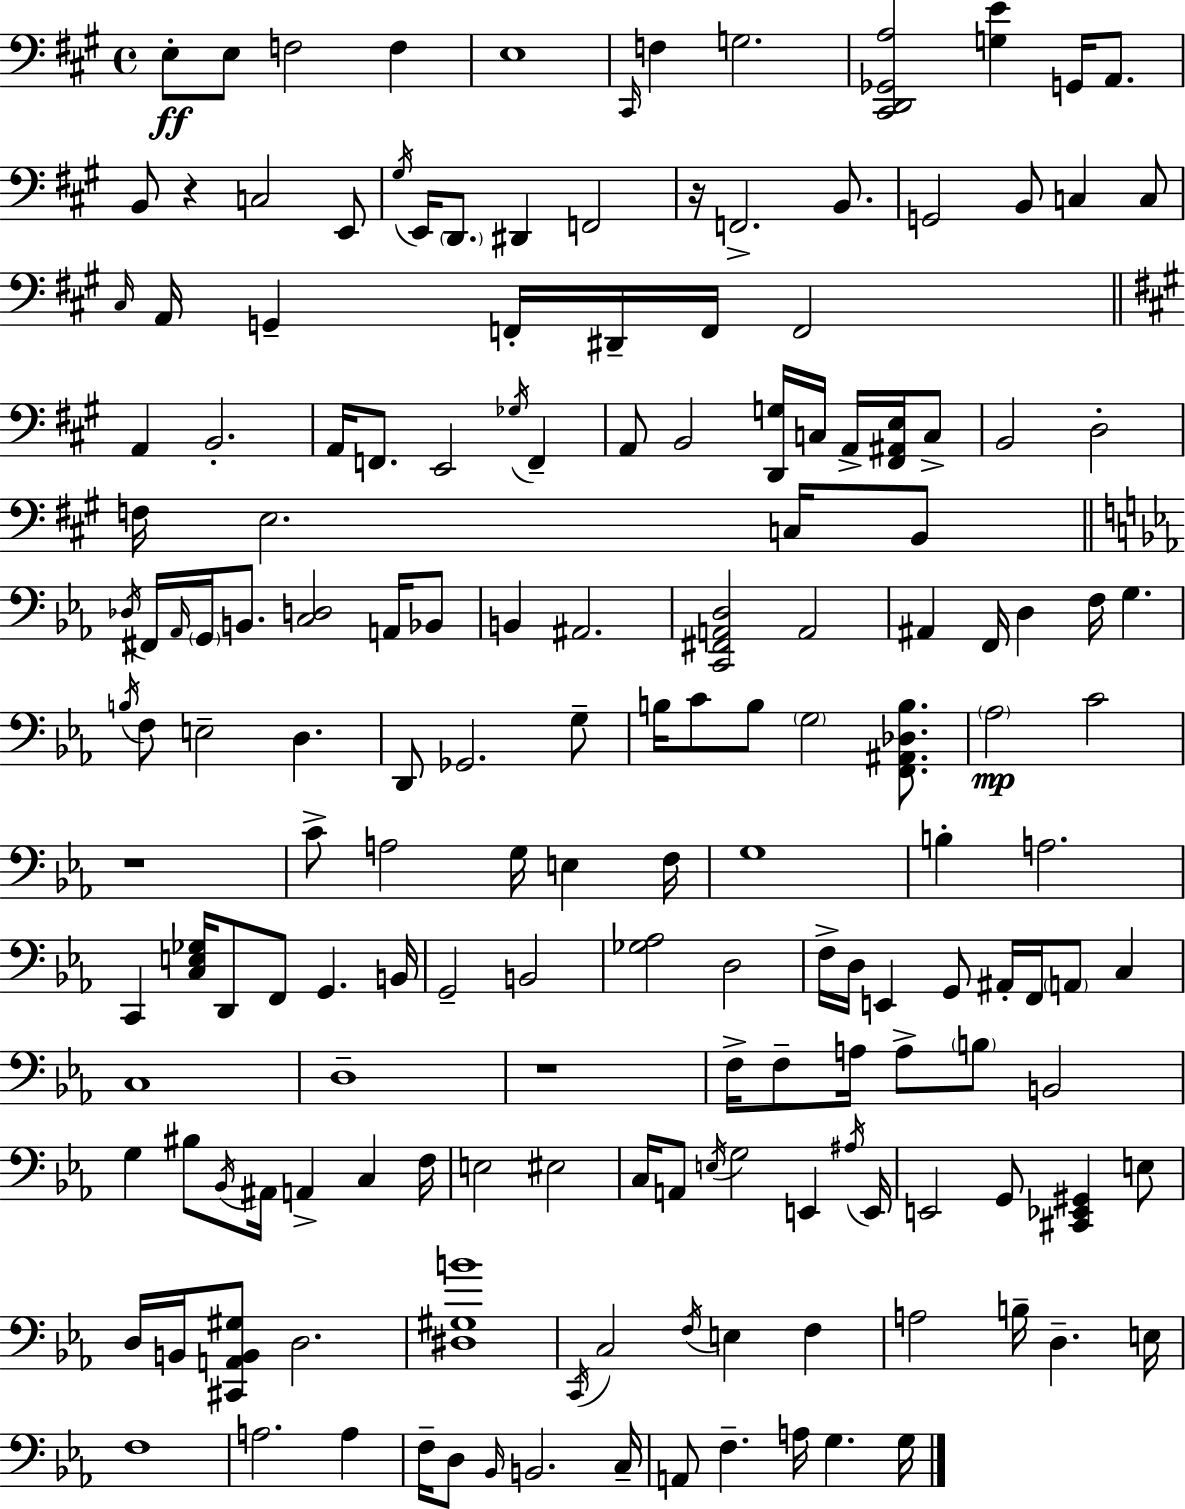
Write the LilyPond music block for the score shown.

{
  \clef bass
  \time 4/4
  \defaultTimeSignature
  \key a \major
  e8-.\ff e8 f2 f4 | e1 | \grace { cis,16 } f4 g2. | <cis, d, ges, a>2 <g e'>4 g,16 a,8. | \break b,8 r4 c2 e,8 | \acciaccatura { gis16 } e,16 \parenthesize d,8. dis,4 f,2 | r16 f,2.-> b,8. | g,2 b,8 c4 c8 | \break \grace { cis16 } a,16 g,4-- f,16-. dis,16-- f,16 f,2 | \bar "||" \break \key a \major a,4 b,2.-. | a,16 f,8. e,2 \acciaccatura { ges16 } f,4-- | a,8 b,2 <d, g>16 c16 a,16-> <fis, ais, e>16 c8-> | b,2 d2-. | \break f16 e2. c16 b,8 | \bar "||" \break \key ees \major \acciaccatura { des16 } fis,16 \grace { aes,16 } \parenthesize g,16 b,8. <c d>2 a,16 bes,8 | b,4 ais,2. | <c, fis, a, d>2 a,2 | ais,4 f,16 d4 f16 g4. | \break \acciaccatura { b16 } f8 e2-- d4. | d,8 ges,2. g8-- | b16 c'8 b8 \parenthesize g2 <f, ais, des b>8. | \parenthesize aes2\mp c'2 | \break r1 | c'8-> a2 g16 e4 f16 | g1 | b4-. a2. | \break c,4 <c e ges>16 d,8 f,8 g,4. b,16 | g,2-- b,2 | <ges aes>2 d2 | f16-> d16 e,4 g,8 ais,16-. f,16 \parenthesize a,8 c4 | \break c1 | d1-- | r1 | f16-> f8-- a16 a8-> \parenthesize b8 b,2 | \break g4 bis8 \acciaccatura { bes,16 } ais,16 a,4-> c4 f16 | e2 eis2 | c16 a,8 \acciaccatura { e16 } g2 e,4 \acciaccatura { ais16 } e,16 | e,2 g,8 <cis, ees, gis,>4 e8 | \break d16 b,16 <cis, a, b, gis>8 d2. | <dis gis b'>1 | \acciaccatura { c,16 } c2 \acciaccatura { f16 } e4 f4 | a2 b16-- d4.-- e16 | \break f1 | a2. a4 | f16-- d8 \grace { bes,16 } b,2. c16-- | a,8 f4.-- a16 g4. g16 | \break \bar "|."
}